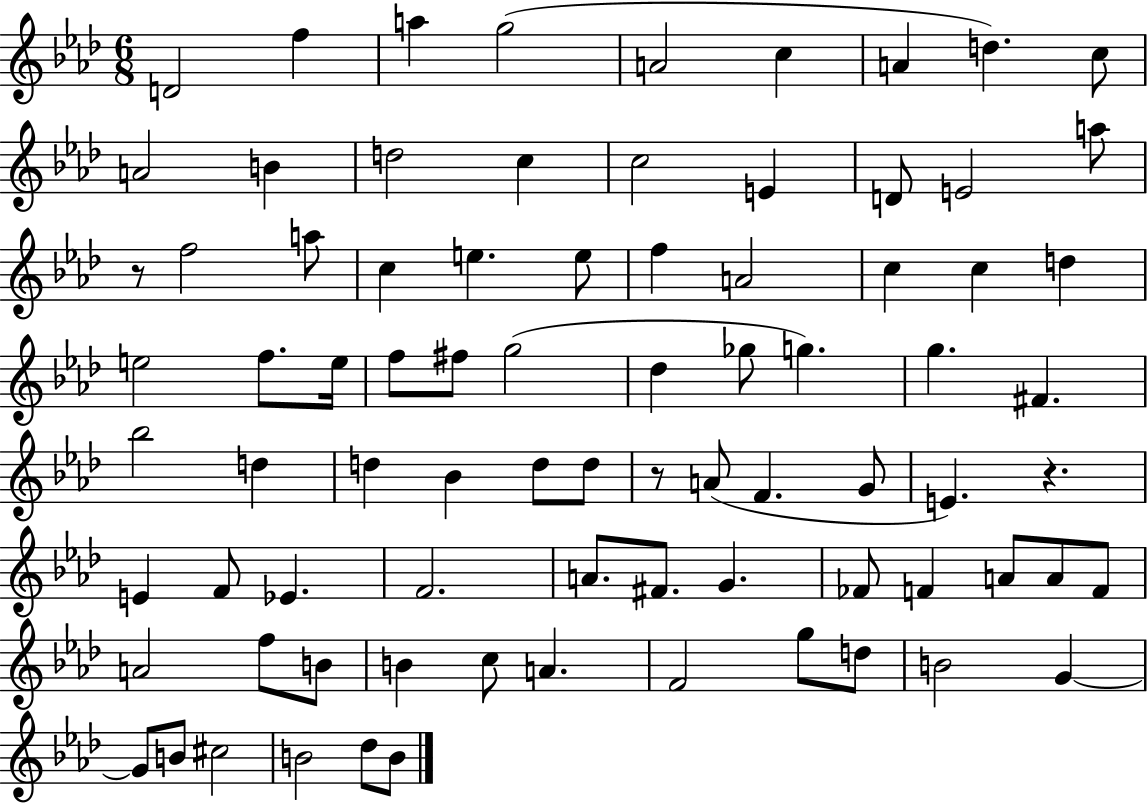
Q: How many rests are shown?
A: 3